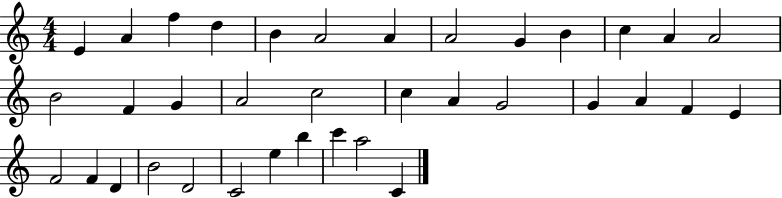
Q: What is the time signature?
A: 4/4